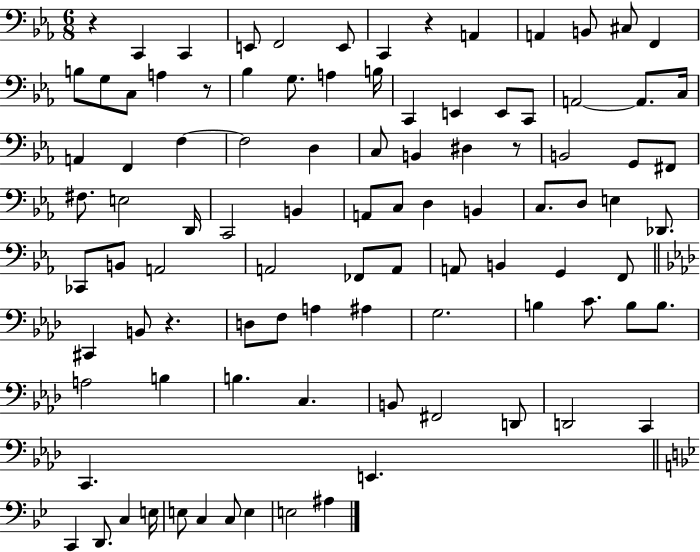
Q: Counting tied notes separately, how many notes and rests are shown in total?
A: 97